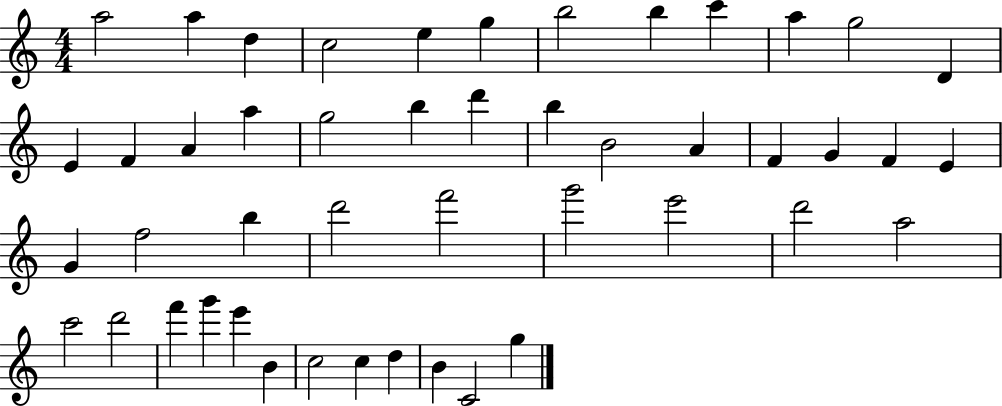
{
  \clef treble
  \numericTimeSignature
  \time 4/4
  \key c \major
  a''2 a''4 d''4 | c''2 e''4 g''4 | b''2 b''4 c'''4 | a''4 g''2 d'4 | \break e'4 f'4 a'4 a''4 | g''2 b''4 d'''4 | b''4 b'2 a'4 | f'4 g'4 f'4 e'4 | \break g'4 f''2 b''4 | d'''2 f'''2 | g'''2 e'''2 | d'''2 a''2 | \break c'''2 d'''2 | f'''4 g'''4 e'''4 b'4 | c''2 c''4 d''4 | b'4 c'2 g''4 | \break \bar "|."
}